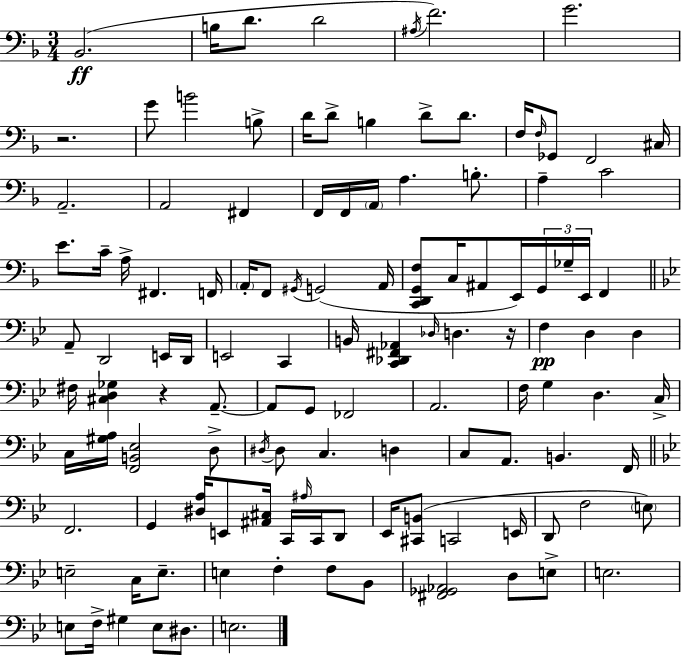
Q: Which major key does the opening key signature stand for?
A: F major